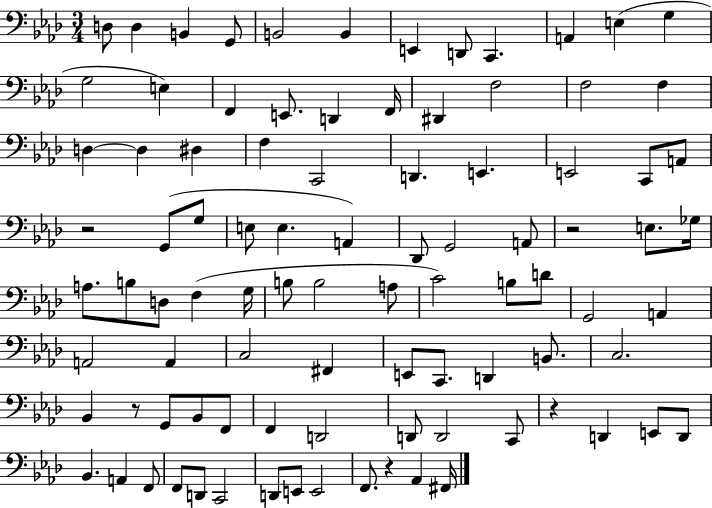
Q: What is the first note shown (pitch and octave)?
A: D3